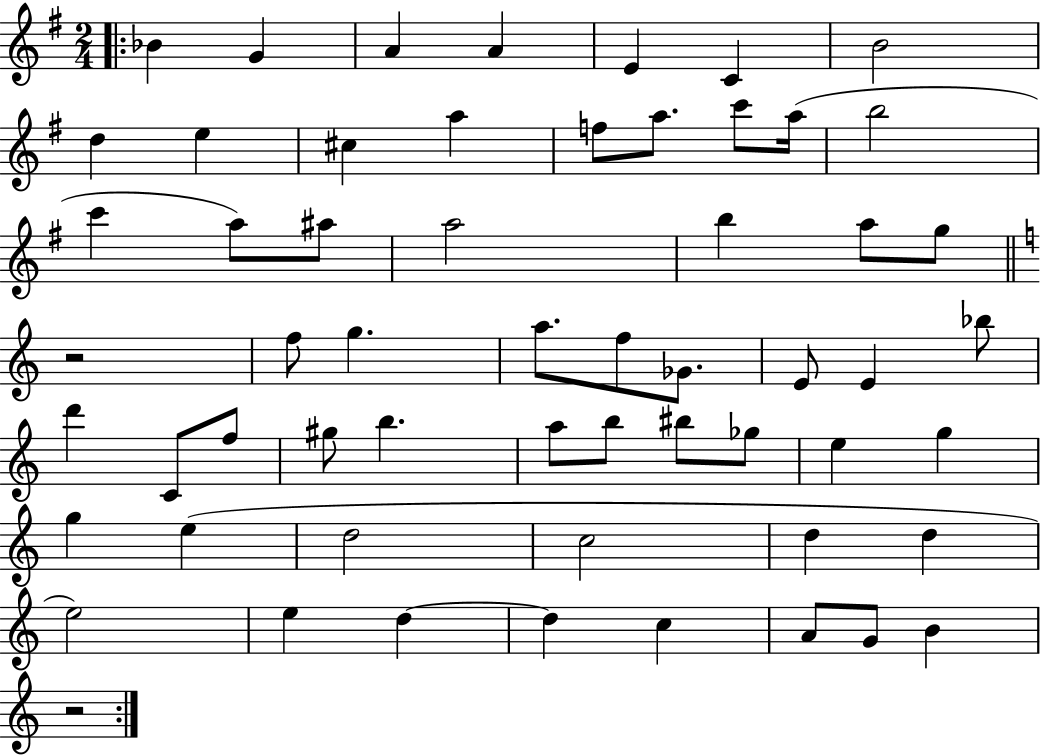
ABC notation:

X:1
T:
M:2/4
L:1/8
K:G
|: _B2 G2 | A2 A2 | E2 C2 | B4 |
d2 e2 | ^c2 a2 | =f a3/2 c' (a/2 | b4 |
c'2 a) ^a | a4 | b2 a g ||
K:Am
z4 | f g3 | a3/2 f _G3/2 | E E2 _b |
d'2 C f | ^g b3 | a b ^b _g | e2 g2 |
g2 (e2 | d4 | c4 | d2 d2 |
e4) | e2 d2- | d2 c2 | A G B2 |
z4 :|